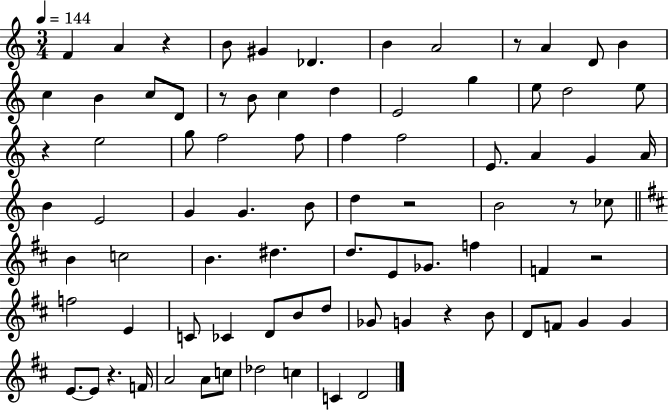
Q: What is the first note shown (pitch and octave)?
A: F4